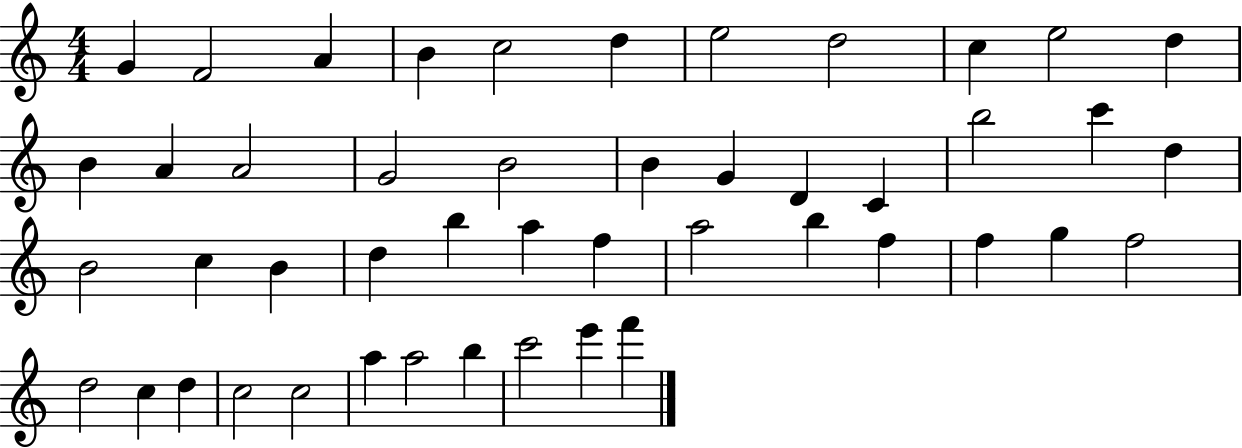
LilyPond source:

{
  \clef treble
  \numericTimeSignature
  \time 4/4
  \key c \major
  g'4 f'2 a'4 | b'4 c''2 d''4 | e''2 d''2 | c''4 e''2 d''4 | \break b'4 a'4 a'2 | g'2 b'2 | b'4 g'4 d'4 c'4 | b''2 c'''4 d''4 | \break b'2 c''4 b'4 | d''4 b''4 a''4 f''4 | a''2 b''4 f''4 | f''4 g''4 f''2 | \break d''2 c''4 d''4 | c''2 c''2 | a''4 a''2 b''4 | c'''2 e'''4 f'''4 | \break \bar "|."
}